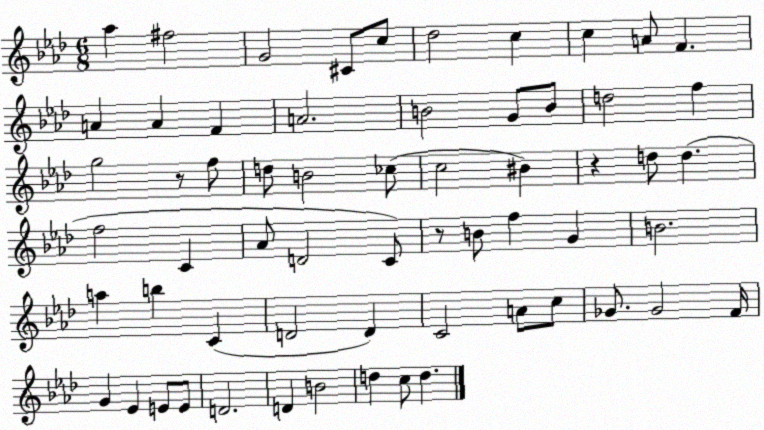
X:1
T:
M:6/8
L:1/8
K:Ab
a2 ^f4 | G4 ^C =c | d4 c2 | c2 =A F3 |
=A2 =A2 F2 | =A6 | =B4 G =B | =d4 f2 |
g4 z f | =d =B4 (_c | c4 ^B2) | z2 =d (=d3 |
f4 C2 | A =D4 C) | z =B f2 G2 | =B6 |
=a2 =b2 (C2 | =D4 =D2) | C4 =A c | _G3/2 _G4 F/2 |
G2 E2 =E =E | =D6 | =D2 =B4 | =d2 c =d3 |]